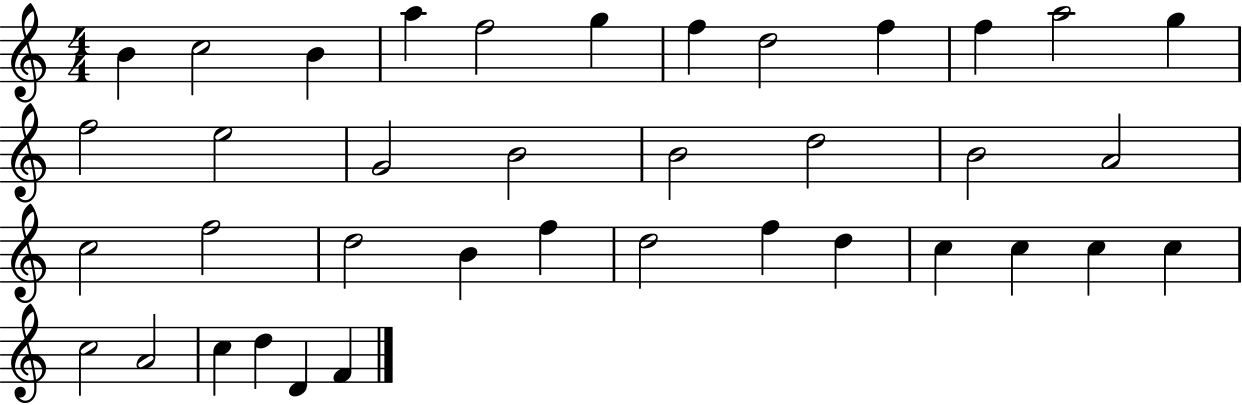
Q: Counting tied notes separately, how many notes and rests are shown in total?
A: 38